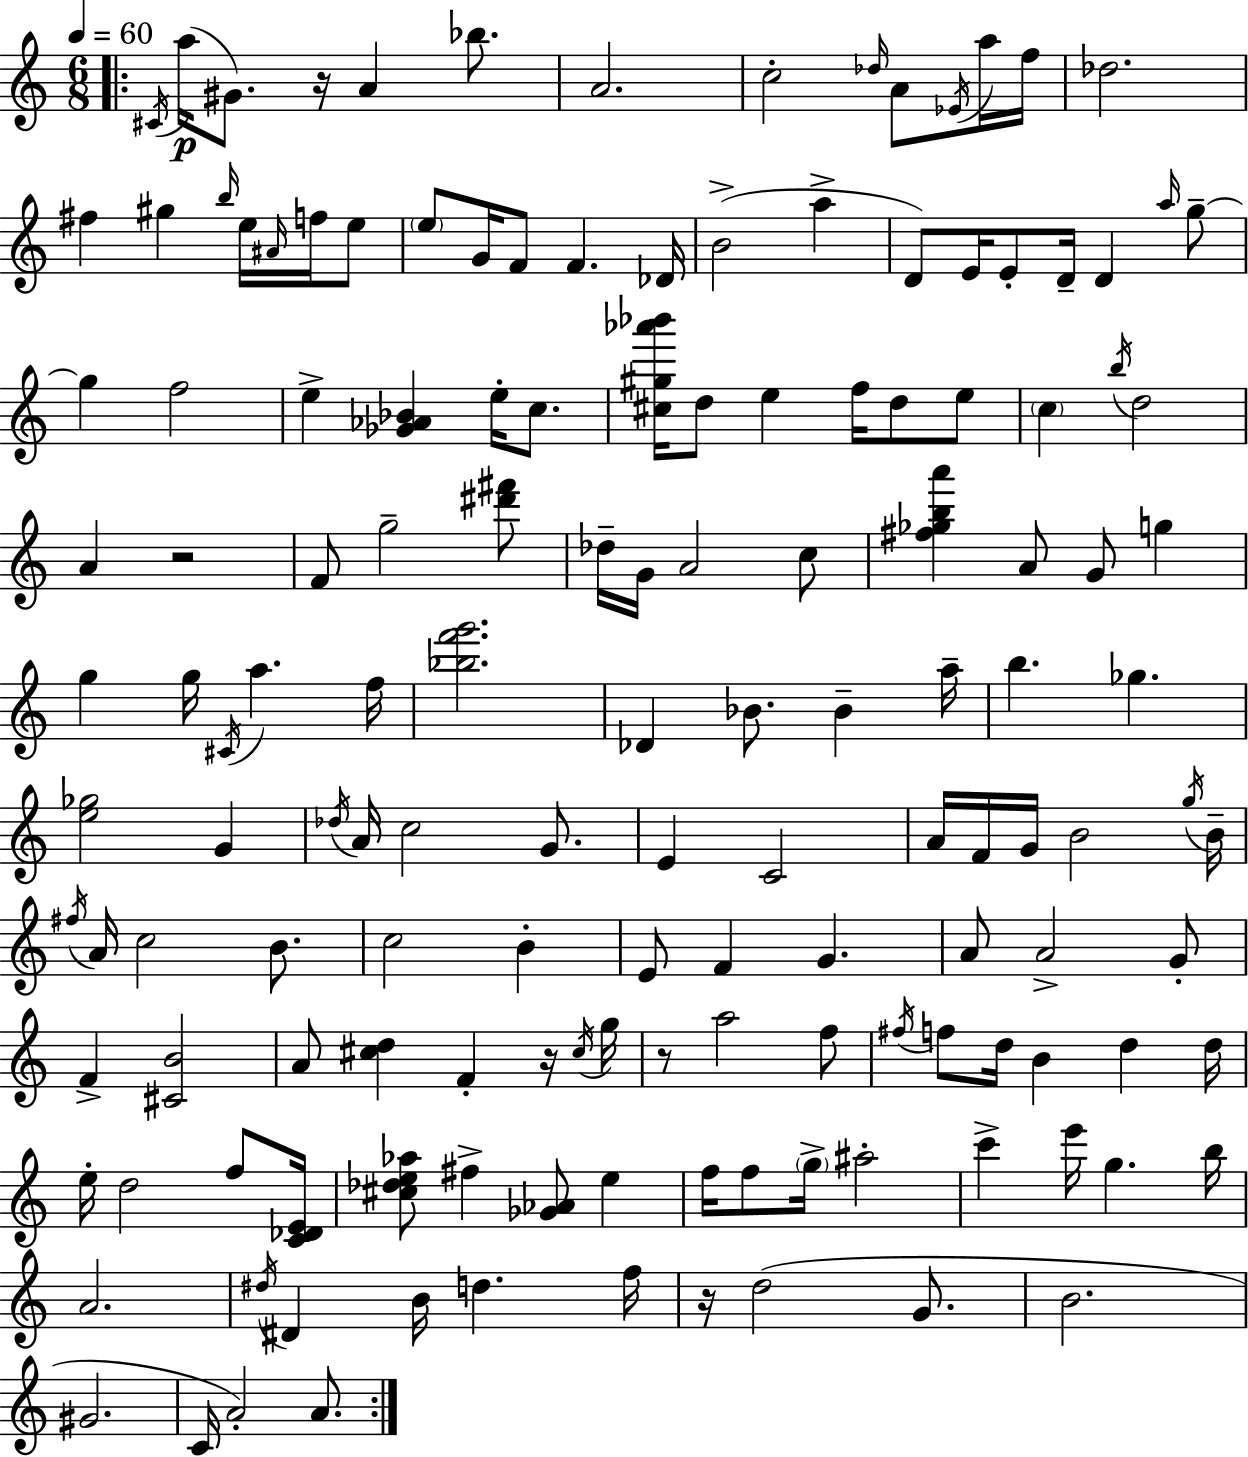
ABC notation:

X:1
T:
M:6/8
L:1/8
Q:1/4=60
K:C
|: {/^C/2} (!p!a/2 ^G3/2) z/2 A2 _b3/2 | A6 | .c4 {_d/2} A {/_E/2} a/2 f/2 | _d6 |
^f2 ^g2 {b/2} e/2 {^A/2} =f/2 e | e G/2 F F3 _D/2 | (!accent!B4 !accent!a2 | D) E/2 .E !tenuto!D/2 D2 {a/2} !tenuto!g- |
g2 f4 | !accent!e2 [_G_A_B]2 .e/2 c3/2 | [^c^g_a'_b']/2 d e2 f/2 d e | c2 {/b/2} d4 |
A2 z4 | F !tenuto!g4 [^d'^f'] | !tenuto!_d/2 G/2 A4 c | [^f_gba']2 A =G =g2 |
g2 g/2 {/^C/2} a3 f/2 | [_bf'g']6 | _D2 _B3/2 !tenuto!_B2 !tenuto!a/2 | b3 _g3 |
[e_g]4 =G2 | {/_d/2} A/2 c4 G3/2 | E2 C4 | A/2 F/2 G/2 B4 {/g/2} !tenuto!B/2 |
{/^f/2} A/2 c4 B3/2 | c4 .B2 | E F2 G3 | A !accent!A4 .G |
!accent!F2 [^CB]4 | A [^cd]2 .F2 z/2 {/^c/2} g/2 | z a4 f | {/^f/2} =f d/2 B2 d2 d/2 |
.e/2 d4 f [C_DE]/2 | [^c_de_a] !accent!^f2 [_G_A] e2 | f/2 f !accent!g/2 .^a4 | !accent!c'2 e'/2 g3 b/2 |
A6 | {/^d/2} ^D2 B/2 =d3 f/2 | z/2 (d4 G3/2 | B6 |
^G6 | C/2 .A4) A3/2 :|